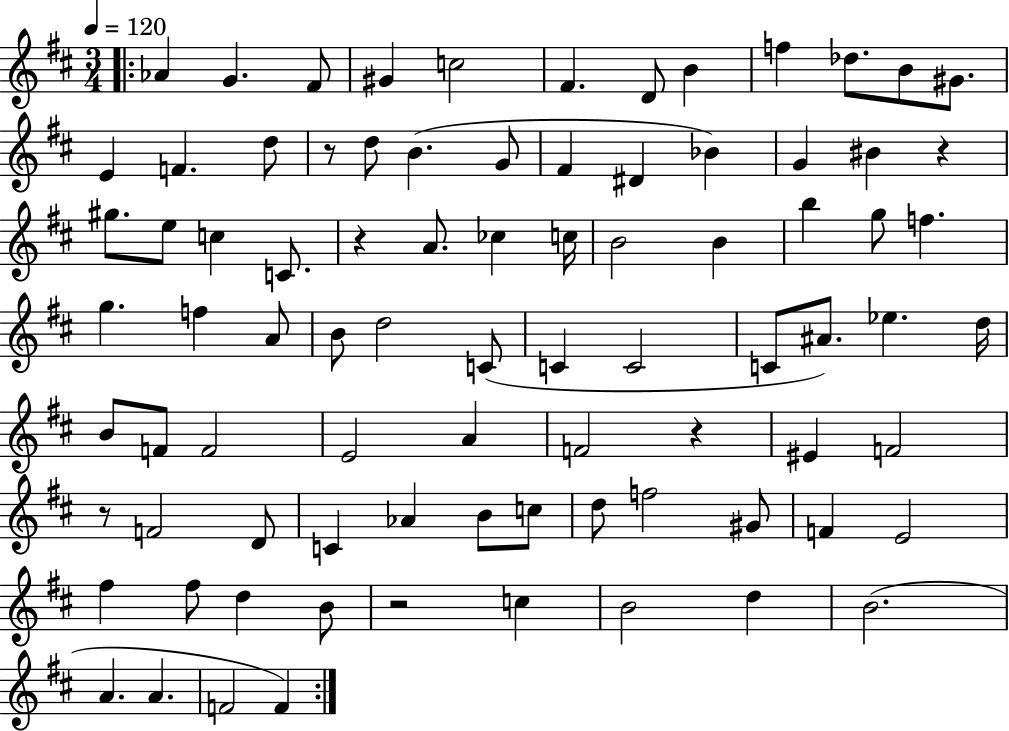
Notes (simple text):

Ab4/q G4/q. F#4/e G#4/q C5/h F#4/q. D4/e B4/q F5/q Db5/e. B4/e G#4/e. E4/q F4/q. D5/e R/e D5/e B4/q. G4/e F#4/q D#4/q Bb4/q G4/q B#4/q R/q G#5/e. E5/e C5/q C4/e. R/q A4/e. Cb5/q C5/s B4/h B4/q B5/q G5/e F5/q. G5/q. F5/q A4/e B4/e D5/h C4/e C4/q C4/h C4/e A#4/e. Eb5/q. D5/s B4/e F4/e F4/h E4/h A4/q F4/h R/q E#4/q F4/h R/e F4/h D4/e C4/q Ab4/q B4/e C5/e D5/e F5/h G#4/e F4/q E4/h F#5/q F#5/e D5/q B4/e R/h C5/q B4/h D5/q B4/h. A4/q. A4/q. F4/h F4/q